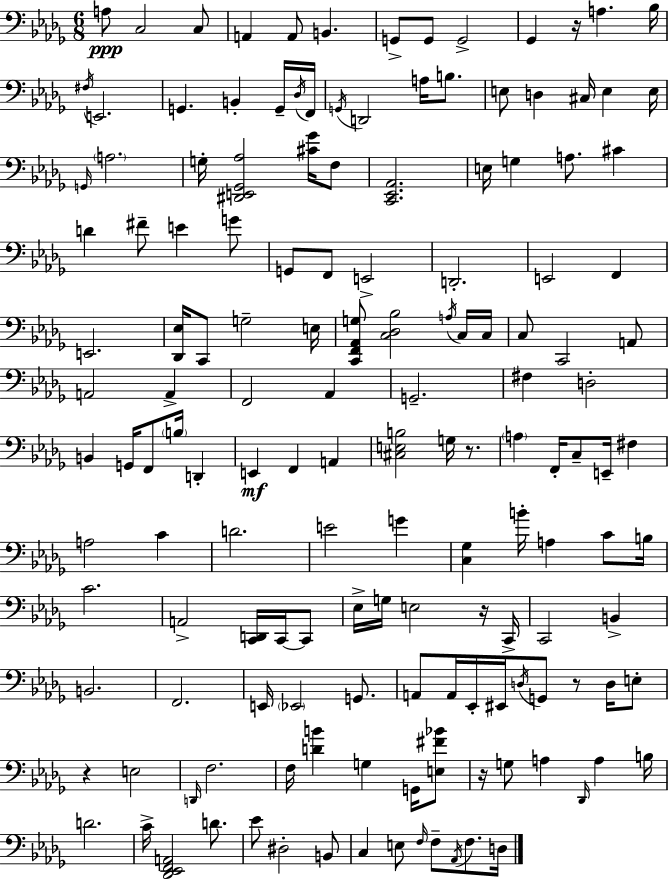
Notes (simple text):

A3/e C3/h C3/e A2/q A2/e B2/q. G2/e G2/e G2/h Gb2/q R/s A3/q. Bb3/s {F#3/s} E2/h. G2/q. B2/q G2/s {Db3/s} F2/s {G2/s} D2/h A3/s B3/e. E3/e D3/q C#3/s E3/q E3/s {G2/s} A3/h. G3/s [D#2,E2,Gb2,Ab3]/h [C#4,Gb4]/s F3/e [C2,Eb2,Ab2]/h. E3/s G3/q A3/e. C#4/q D4/q F#4/e E4/q G4/e G2/e F2/e E2/h D2/h. E2/h F2/q E2/h. [Db2,Eb3]/s C2/e G3/h E3/s [C2,F2,Ab2,G3]/e [C3,Db3,Bb3]/h {A3/s} C3/s C3/s C3/e C2/h A2/e A2/h A2/q F2/h Ab2/q G2/h. F#3/q D3/h B2/q G2/s F2/e B3/s D2/q E2/q F2/q A2/q [C#3,E3,B3]/h G3/s R/e. A3/q F2/s C3/e E2/s F#3/q A3/h C4/q D4/h. E4/h G4/q [C3,Gb3]/q B4/s A3/q C4/e B3/s C4/h. A2/h [C2,D2]/s C2/s C2/e Eb3/s G3/s E3/h R/s C2/s C2/h B2/q B2/h. F2/h. E2/s Eb2/h G2/e. A2/e A2/s Eb2/s E#2/s {D3/s} G2/e R/e D3/s E3/e R/q E3/h {D2/s} F3/h. F3/s [D4,B4]/q G3/q G2/s [E3,F#4,Bb4]/e R/s G3/e A3/q {Db2/s} A3/q B3/s D4/h. C4/s [Db2,Eb2,F2,A2]/h D4/e. Eb4/e D#3/h B2/e C3/q E3/e {F3/s} F3/e {Ab2/s} F3/e. D3/s